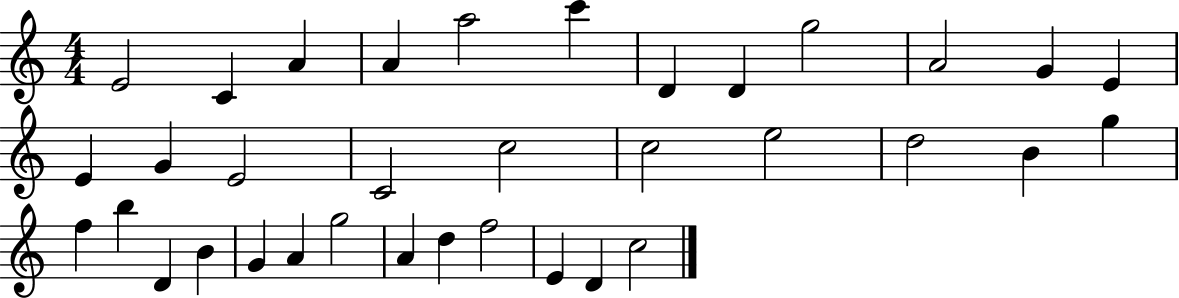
{
  \clef treble
  \numericTimeSignature
  \time 4/4
  \key c \major
  e'2 c'4 a'4 | a'4 a''2 c'''4 | d'4 d'4 g''2 | a'2 g'4 e'4 | \break e'4 g'4 e'2 | c'2 c''2 | c''2 e''2 | d''2 b'4 g''4 | \break f''4 b''4 d'4 b'4 | g'4 a'4 g''2 | a'4 d''4 f''2 | e'4 d'4 c''2 | \break \bar "|."
}